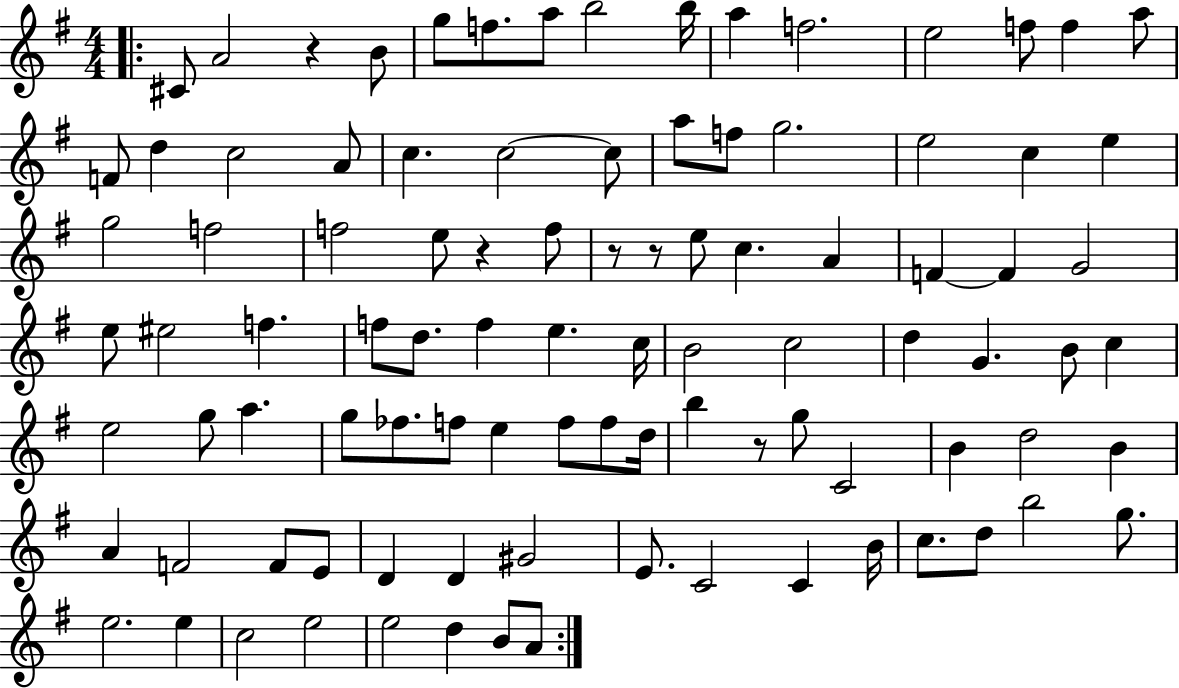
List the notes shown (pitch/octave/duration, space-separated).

C#4/e A4/h R/q B4/e G5/e F5/e. A5/e B5/h B5/s A5/q F5/h. E5/h F5/e F5/q A5/e F4/e D5/q C5/h A4/e C5/q. C5/h C5/e A5/e F5/e G5/h. E5/h C5/q E5/q G5/h F5/h F5/h E5/e R/q F5/e R/e R/e E5/e C5/q. A4/q F4/q F4/q G4/h E5/e E#5/h F5/q. F5/e D5/e. F5/q E5/q. C5/s B4/h C5/h D5/q G4/q. B4/e C5/q E5/h G5/e A5/q. G5/e Fb5/e. F5/e E5/q F5/e F5/e D5/s B5/q R/e G5/e C4/h B4/q D5/h B4/q A4/q F4/h F4/e E4/e D4/q D4/q G#4/h E4/e. C4/h C4/q B4/s C5/e. D5/e B5/h G5/e. E5/h. E5/q C5/h E5/h E5/h D5/q B4/e A4/e